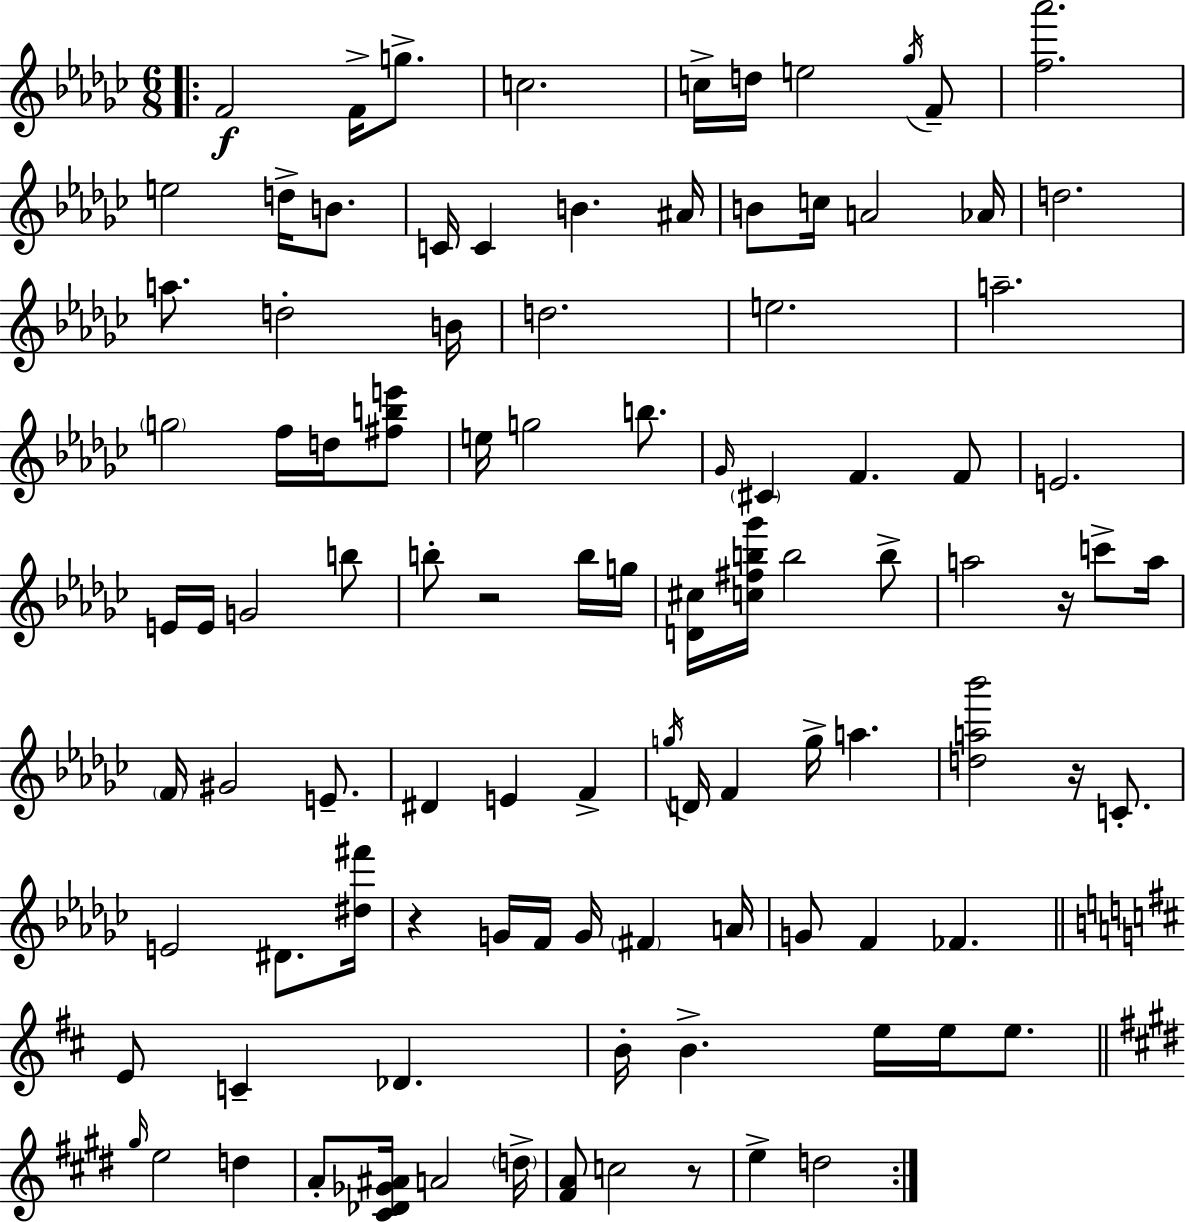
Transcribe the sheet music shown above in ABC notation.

X:1
T:
M:6/8
L:1/8
K:Ebm
|: !f!F4 !accent!F/2 !accent!=g3/2 | =c6 | !accent!=c/2 =d/2 =e4 {/g/2} !tenuto!F | [fa']6 |
=e4 !accent!=d/2 =B3/2 | =C/2 =C2 =B3 ^A/2 | =B =c/2 =A4 _A/2 | =d6 |
=a3/2 .=d4 =B/2 | =d6 | =e6 | !tenuto!=a6 |
=g4 f/2 =d/2 [^f=b=e'] | =e/2 =g4 =b3/2 | {G/2} ^C2 F3 F | =E6 |
=E/2 =E/2 =G4 =b | .=b z4 =b/2 =g/2 | [=D^c]/2 [=c^f=bg']/2 =b4 !accent!=b | =a4 z/2 !accent!=c' =a/2 |
F/2 ^G4 !tenuto!=E3/2 | ^D2 =E2 !accent!F2 | {/=g/2} =D/2 F2 !accent!=g/2 =a3 | [=d=ab']4 z/2 .=C3/2 |
=E4 ^D3/2 [^d^f']/2 | z2 =G/2 F/2 =G/2 ^F2 =A/2 | =G F2 _F3 ||
K:D
E !tenuto!=C2 _D3 | .B/2 !accent!B3 e/2 e/2 e3/2 ||
K:E
{g/2} e4 =d2 | .A [C_D_G^A]/2 =A4 !accent!=d/2 | [FA] =c4 z | !accent!e2 =d4 :|